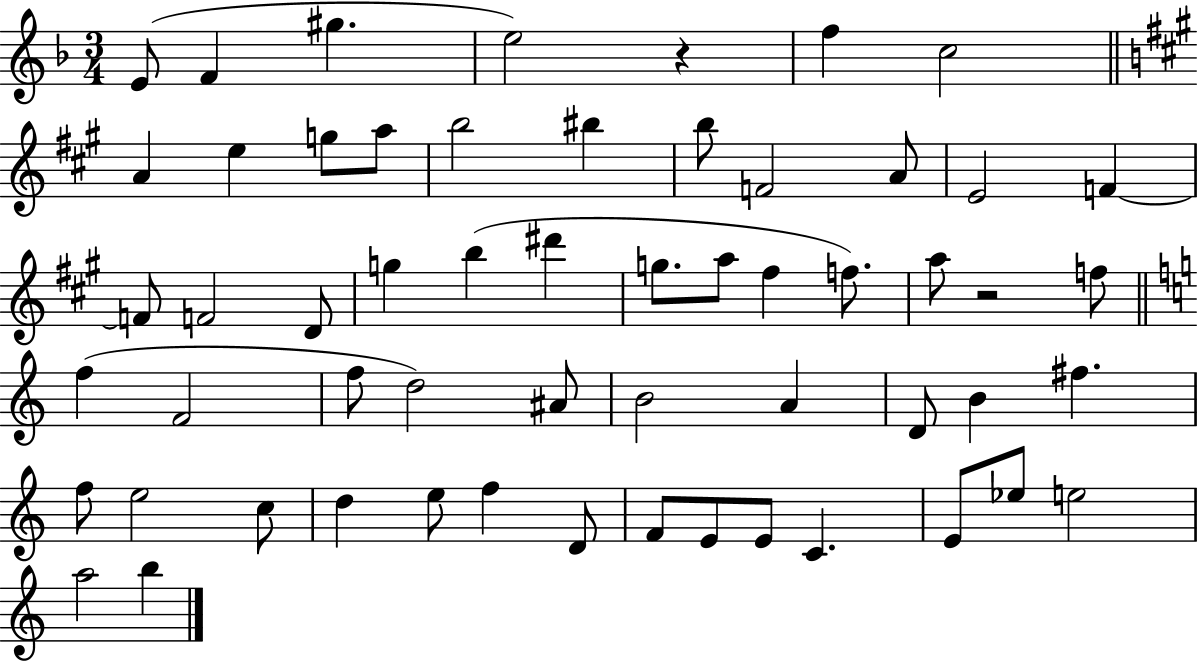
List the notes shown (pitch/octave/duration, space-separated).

E4/e F4/q G#5/q. E5/h R/q F5/q C5/h A4/q E5/q G5/e A5/e B5/h B#5/q B5/e F4/h A4/e E4/h F4/q F4/e F4/h D4/e G5/q B5/q D#6/q G5/e. A5/e F#5/q F5/e. A5/e R/h F5/e F5/q F4/h F5/e D5/h A#4/e B4/h A4/q D4/e B4/q F#5/q. F5/e E5/h C5/e D5/q E5/e F5/q D4/e F4/e E4/e E4/e C4/q. E4/e Eb5/e E5/h A5/h B5/q